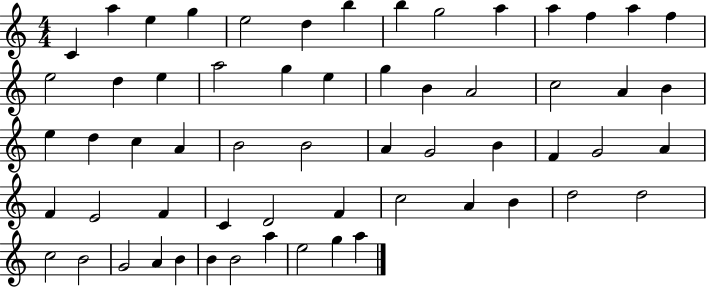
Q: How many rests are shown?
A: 0